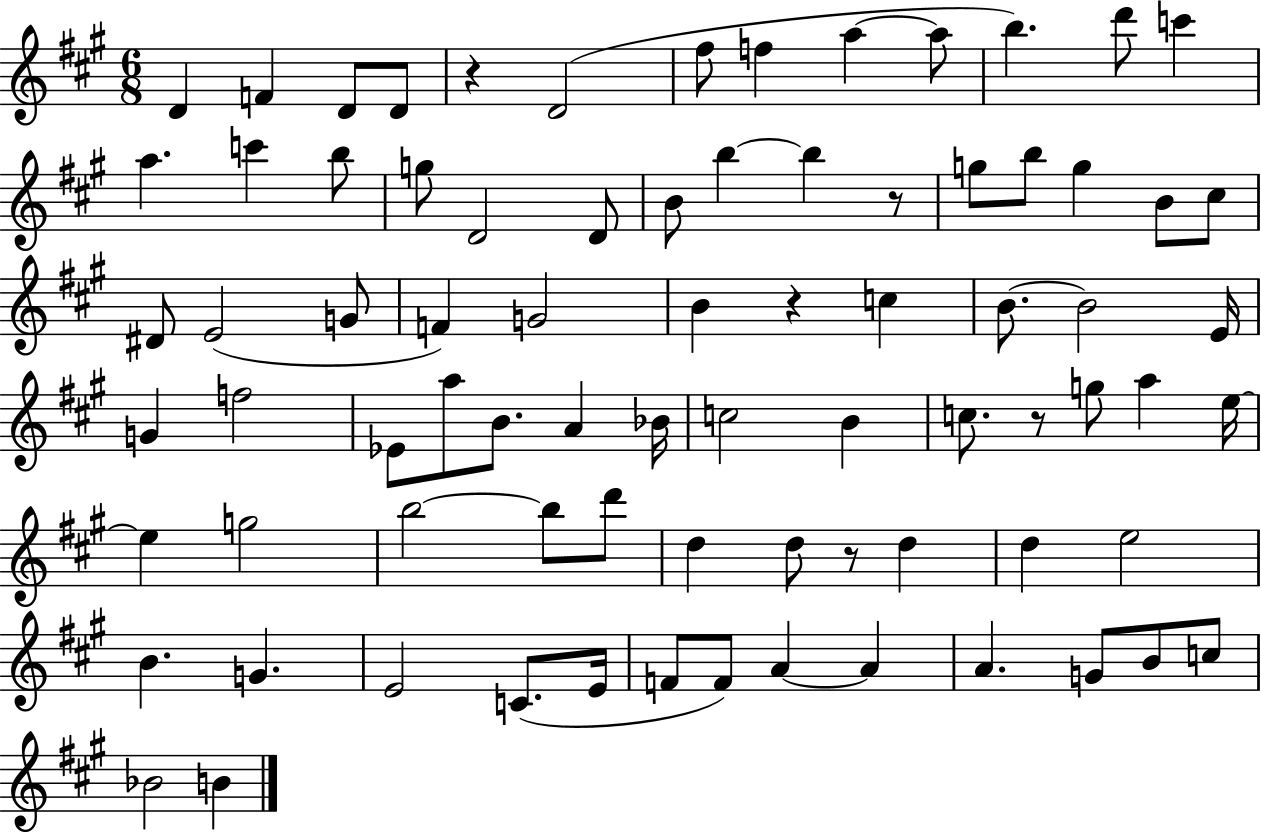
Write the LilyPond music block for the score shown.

{
  \clef treble
  \numericTimeSignature
  \time 6/8
  \key a \major
  d'4 f'4 d'8 d'8 | r4 d'2( | fis''8 f''4 a''4~ a''8 | b''4.) d'''8 c'''4 | \break a''4. c'''4 b''8 | g''8 d'2 d'8 | b'8 b''4~ b''4 r8 | g''8 b''8 g''4 b'8 cis''8 | \break dis'8 e'2( g'8 | f'4) g'2 | b'4 r4 c''4 | b'8.~ b'2 e'16 | \break g'4 f''2 | ees'8 a''8 b'8. a'4 bes'16 | c''2 b'4 | c''8. r8 g''8 a''4 e''16~ | \break e''4 g''2 | b''2~ b''8 d'''8 | d''4 d''8 r8 d''4 | d''4 e''2 | \break b'4. g'4. | e'2 c'8.( e'16 | f'8 f'8) a'4~ a'4 | a'4. g'8 b'8 c''8 | \break bes'2 b'4 | \bar "|."
}